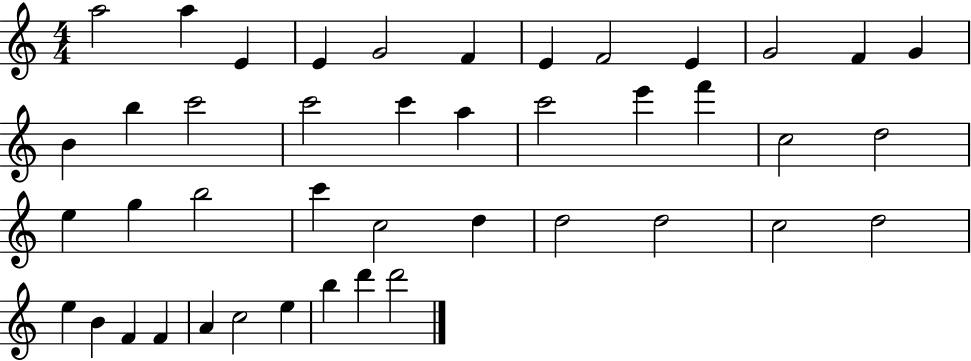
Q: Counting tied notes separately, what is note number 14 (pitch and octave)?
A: B5